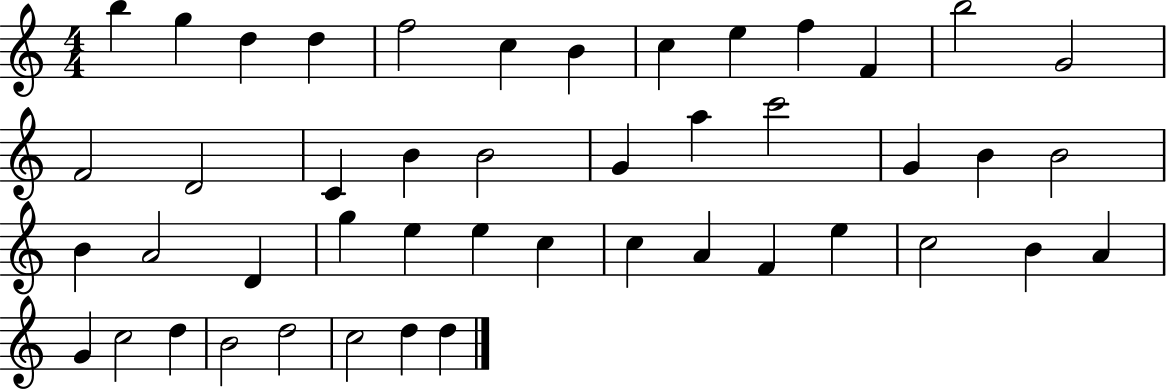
X:1
T:
M:4/4
L:1/8
K:C
b2 g2 d2 d2 | f4 c2 B2 | c2 e2 f2 F2 | b4 G4 |
F4 D4 | C2 B2 B4 | G2 a2 c'4 | G2 B2 B4 |
B2 A4 D2 | g2 e2 e2 c2 | c2 A2 F2 e2 | c4 B2 A2 |
G2 c4 d2 | B4 d4 | c4 d2 d2 |]